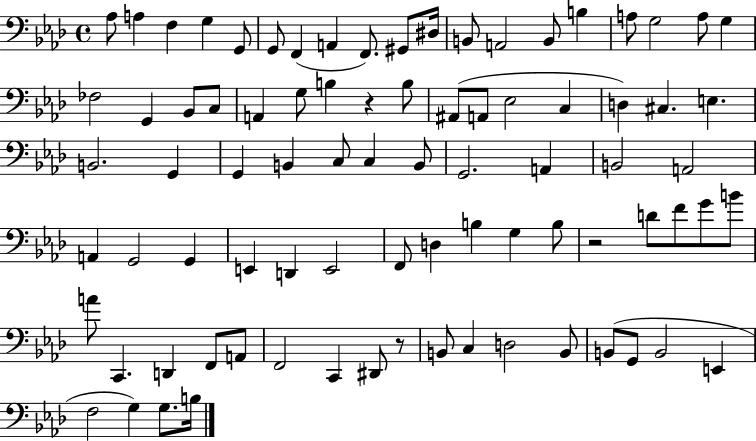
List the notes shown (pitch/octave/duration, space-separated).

Ab3/e A3/q F3/q G3/q G2/e G2/e F2/q A2/q F2/e. G#2/e D#3/s B2/e A2/h B2/e B3/q A3/e G3/h A3/e G3/q Fb3/h G2/q Bb2/e C3/e A2/q G3/e B3/q R/q B3/e A#2/e A2/e Eb3/h C3/q D3/q C#3/q. E3/q. B2/h. G2/q G2/q B2/q C3/e C3/q B2/e G2/h. A2/q B2/h A2/h A2/q G2/h G2/q E2/q D2/q E2/h F2/e D3/q B3/q G3/q B3/e R/h D4/e F4/e G4/e B4/e A4/e C2/q. D2/q F2/e A2/e F2/h C2/q D#2/e R/e B2/e C3/q D3/h B2/e B2/e G2/e B2/h E2/q F3/h G3/q G3/e. B3/s